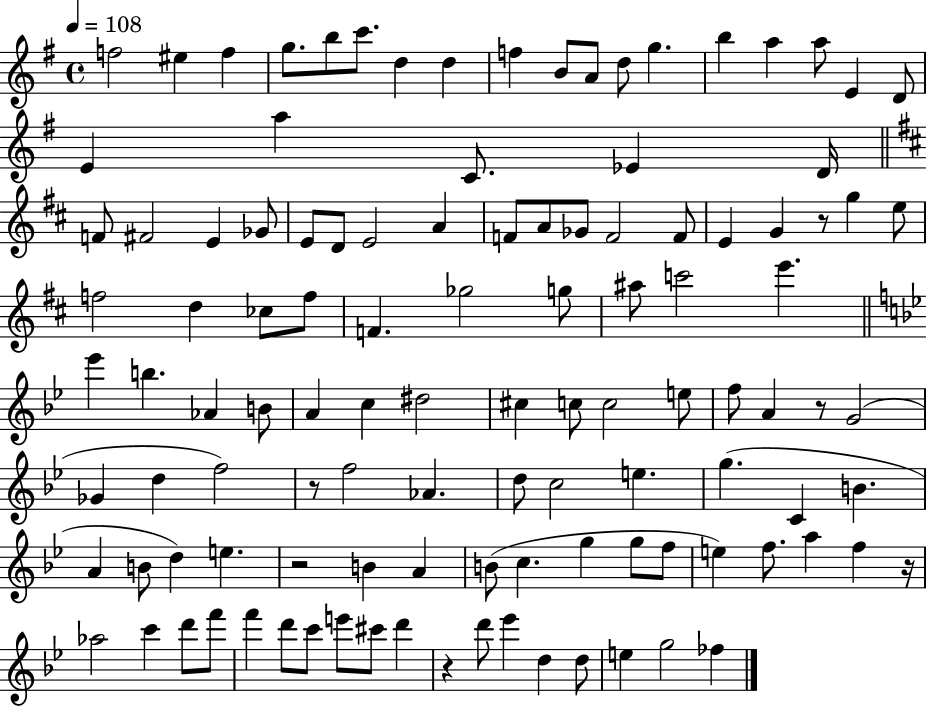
F5/h E#5/q F5/q G5/e. B5/e C6/e. D5/q D5/q F5/q B4/e A4/e D5/e G5/q. B5/q A5/q A5/e E4/q D4/e E4/q A5/q C4/e. Eb4/q D4/s F4/e F#4/h E4/q Gb4/e E4/e D4/e E4/h A4/q F4/e A4/e Gb4/e F4/h F4/e E4/q G4/q R/e G5/q E5/e F5/h D5/q Cb5/e F5/e F4/q. Gb5/h G5/e A#5/e C6/h E6/q. Eb6/q B5/q. Ab4/q B4/e A4/q C5/q D#5/h C#5/q C5/e C5/h E5/e F5/e A4/q R/e G4/h Gb4/q D5/q F5/h R/e F5/h Ab4/q. D5/e C5/h E5/q. G5/q. C4/q B4/q. A4/q B4/e D5/q E5/q. R/h B4/q A4/q B4/e C5/q. G5/q G5/e F5/e E5/q F5/e. A5/q F5/q R/s Ab5/h C6/q D6/e F6/e F6/q D6/e C6/e E6/e C#6/e D6/q R/q D6/e Eb6/q D5/q D5/e E5/q G5/h Fb5/q